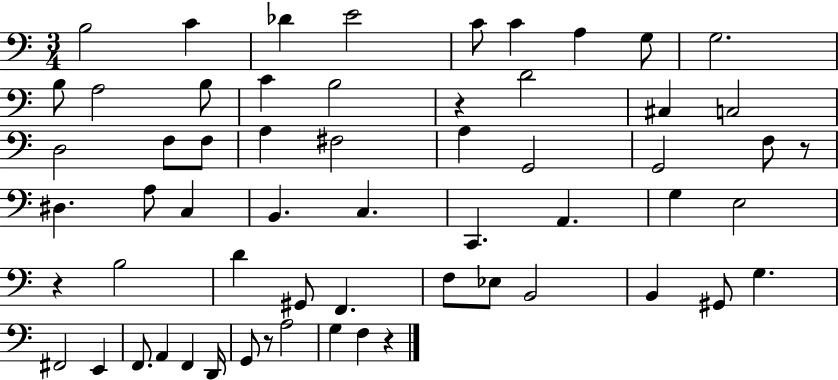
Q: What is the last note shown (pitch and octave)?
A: F3